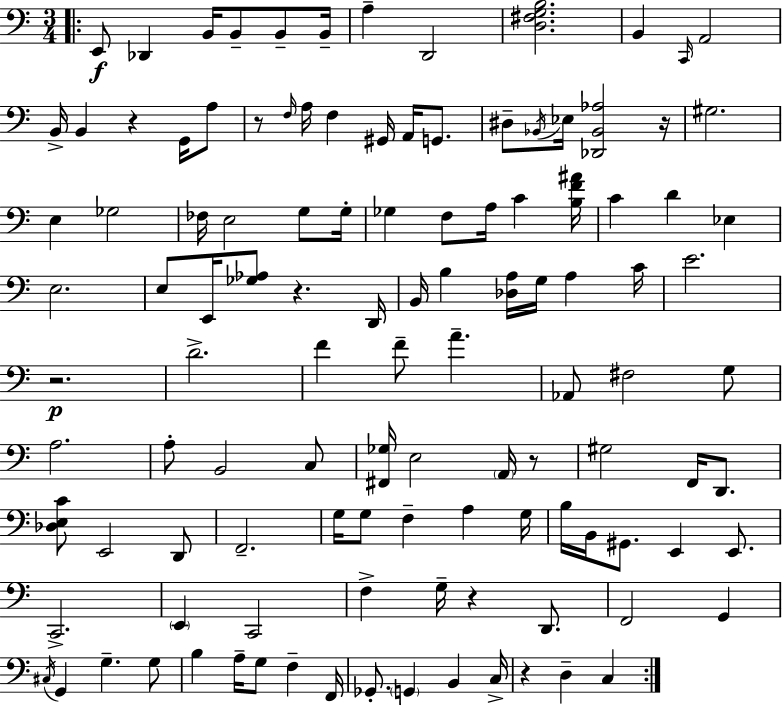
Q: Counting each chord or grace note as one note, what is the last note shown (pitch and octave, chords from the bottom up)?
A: C3